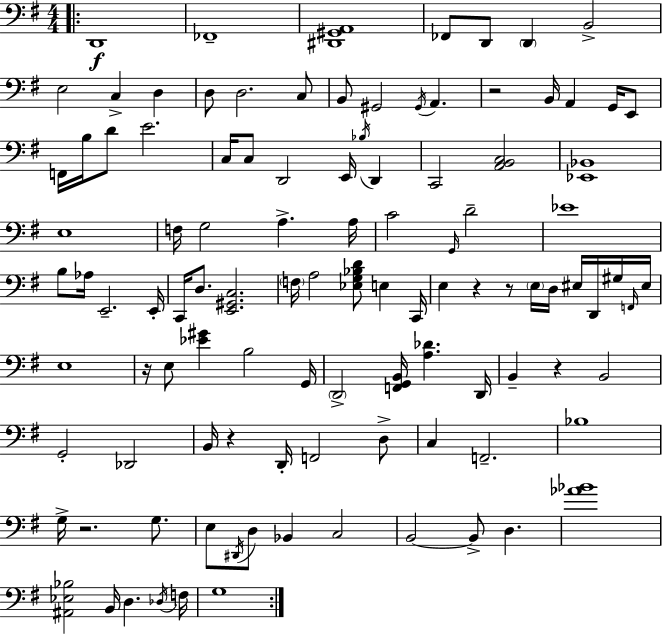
D2/w Fb2/w [D#2,G#2,A2]/w Fb2/e D2/e D2/q B2/h E3/h C3/q D3/q D3/e D3/h. C3/e B2/e G#2/h {G#2/s} A2/q. R/h B2/s A2/q G2/s E2/e F2/s B3/s D4/e E4/h. C3/s C3/e D2/h E2/s {Bb3/s} D2/q C2/h [A2,B2,C3]/h [Eb2,Bb2]/w E3/w F3/s G3/h A3/q. A3/s C4/h {G2/s} D4/h Eb4/w B3/e Ab3/s E2/h. E2/s C2/s D3/e. [E2,G#2,C3]/h. F3/s A3/h [Eb3,G3,Bb3,D4]/e E3/q C2/s E3/q R/q R/e E3/s D3/s E#3/s D2/s G#3/s {F2/s} E#3/s E3/w R/s E3/e [Eb4,G#4]/q B3/h G2/s D2/h [F2,G2,B2]/s [A3,Db4]/q. D2/s B2/q R/q B2/h G2/h Db2/h B2/s R/q D2/s F2/h D3/e C3/q F2/h. Bb3/w G3/s R/h. G3/e. E3/e {D#2/s} D3/e Bb2/q C3/h B2/h B2/e D3/q. [Ab4,Bb4]/w [A#2,Eb3,Bb3]/h B2/s D3/q. {Db3/s} F3/s G3/w